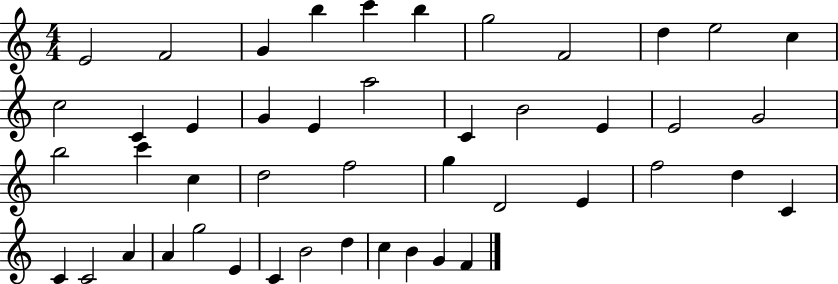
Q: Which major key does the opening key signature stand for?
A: C major